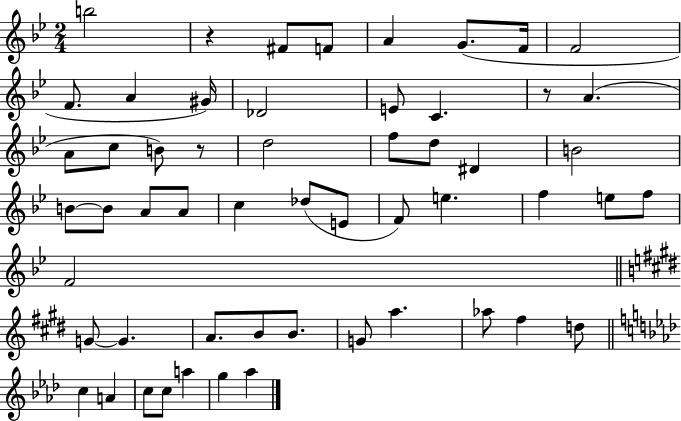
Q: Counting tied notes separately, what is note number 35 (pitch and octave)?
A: F4